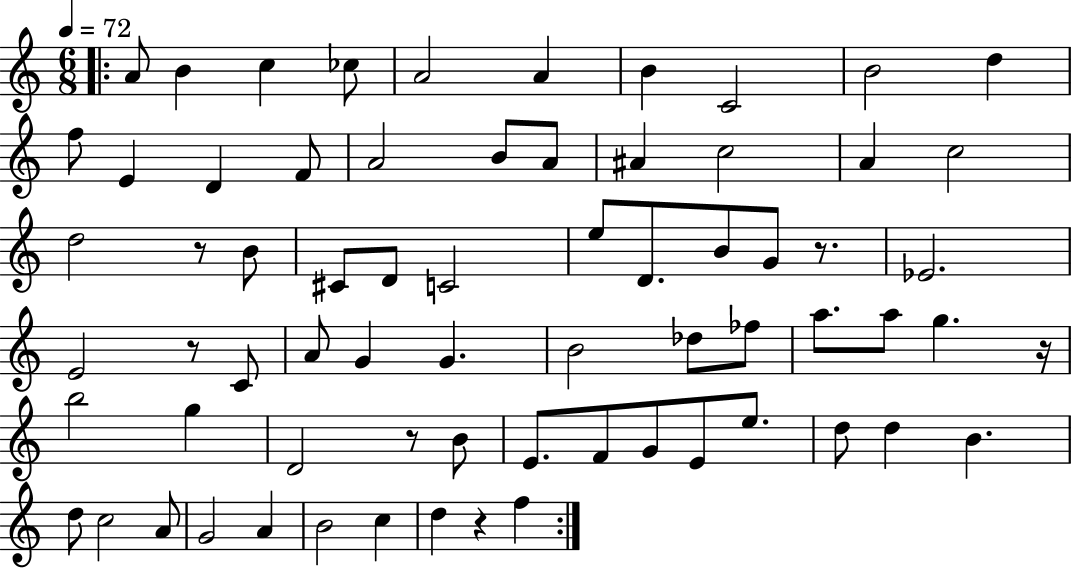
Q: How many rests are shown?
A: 6